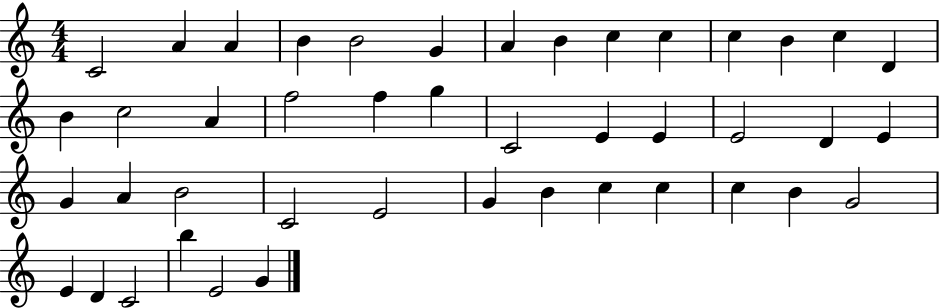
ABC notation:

X:1
T:
M:4/4
L:1/8
K:C
C4 A2 A2 | B2 B4 G2 | A2 B2 c2 c2 | c2 B2 c2 D2 |
B2 c4 A2 | f4 f2 g2 | C4 E2 E2 | E4 D2 E2 |
G2 A2 B4 | C4 E4 | G2 B2 c2 c2 | c2 B2 G4 |
E2 D2 C4 | b2 E4 G2 |]